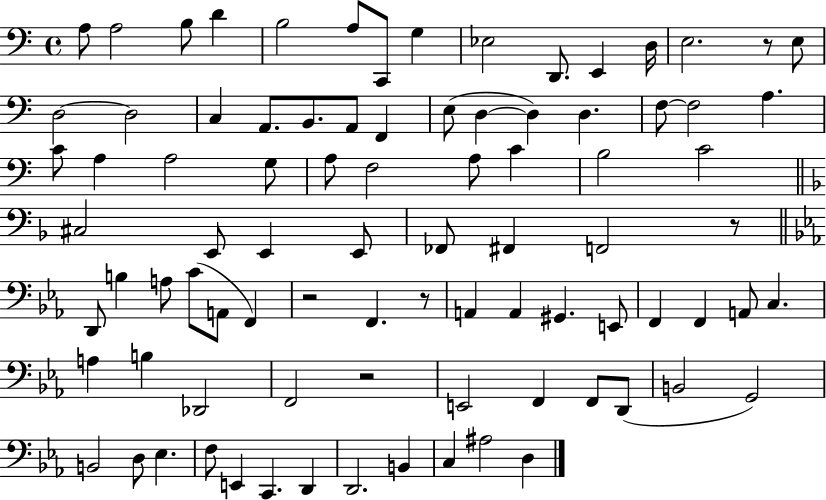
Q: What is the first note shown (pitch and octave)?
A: A3